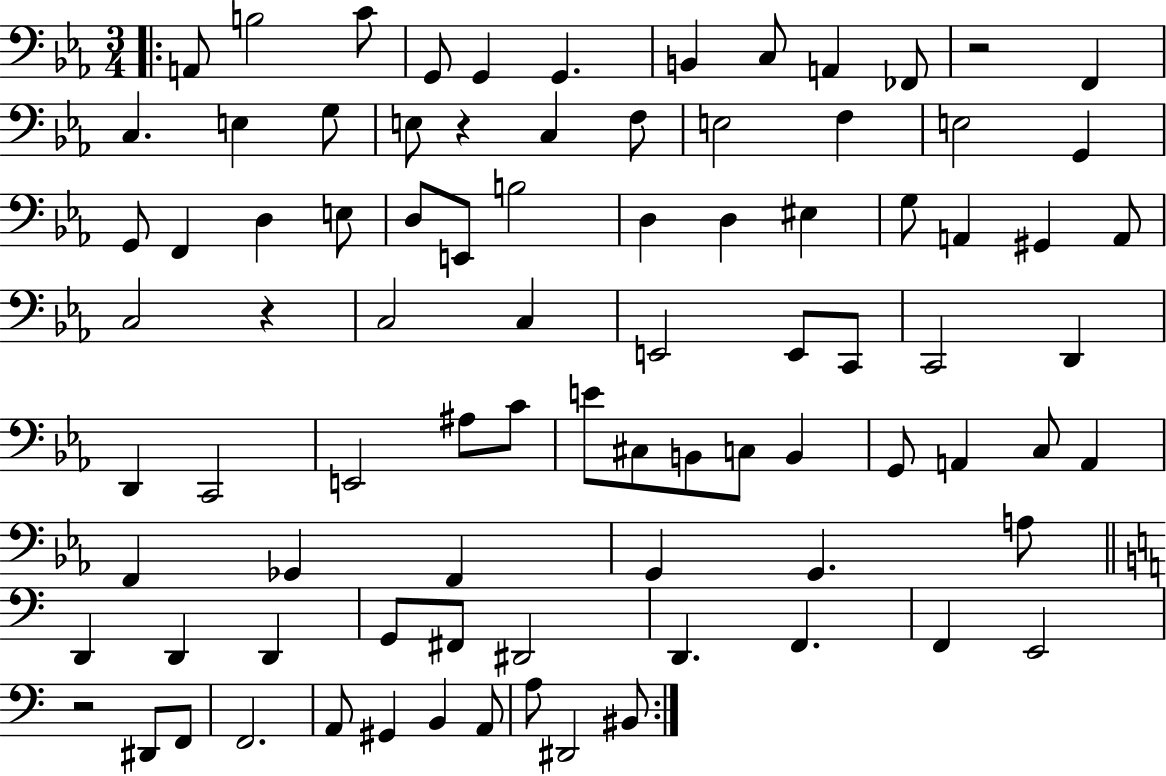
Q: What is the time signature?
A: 3/4